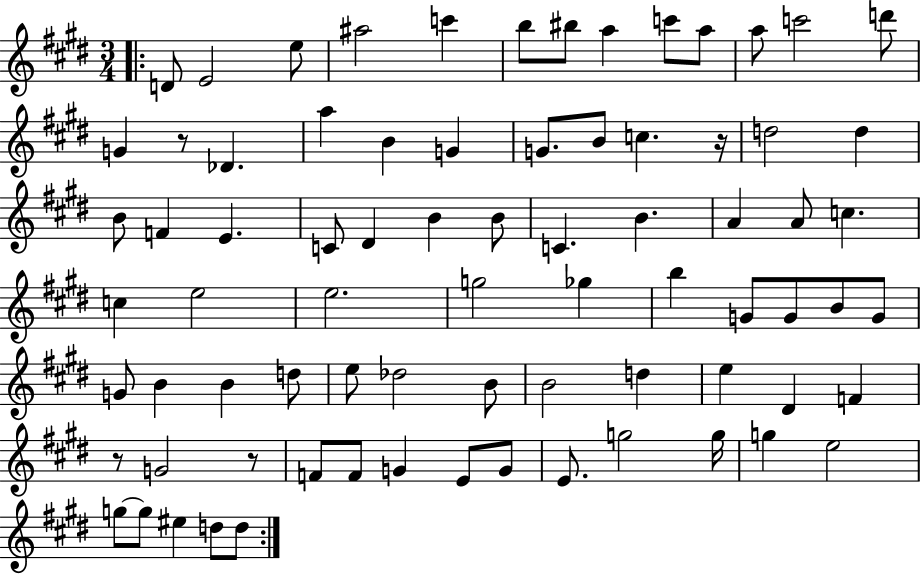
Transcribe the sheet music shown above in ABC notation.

X:1
T:
M:3/4
L:1/8
K:E
|: =D E4 e | ^a4 =c'2 | b ^b a2 =c' a | a =c'4 =d' |
=G2 z _D3 | a2 B2 =G2 | =G3/2 B =c3 z/2 | =d4 =d2 |
B =F2 E3 | =C D2 B2 B | =C3 B3 | A2 A =c3 |
=c2 e4 | e6 | =g4 _g2 | b2 =G =G B =G |
=G B2 B2 =d | e _d4 B | B4 =d2 | e2 D2 =F2 |
z =G4 z | =F =F =G2 E =G | E3/2 =g4 =g/2 | =g2 e4 |
=g- =g ^e2 =d =d :|